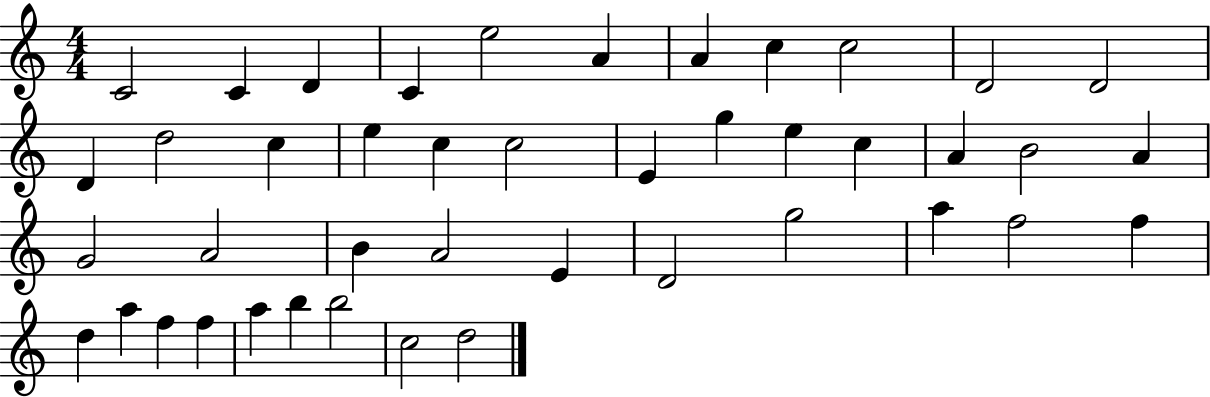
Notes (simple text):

C4/h C4/q D4/q C4/q E5/h A4/q A4/q C5/q C5/h D4/h D4/h D4/q D5/h C5/q E5/q C5/q C5/h E4/q G5/q E5/q C5/q A4/q B4/h A4/q G4/h A4/h B4/q A4/h E4/q D4/h G5/h A5/q F5/h F5/q D5/q A5/q F5/q F5/q A5/q B5/q B5/h C5/h D5/h